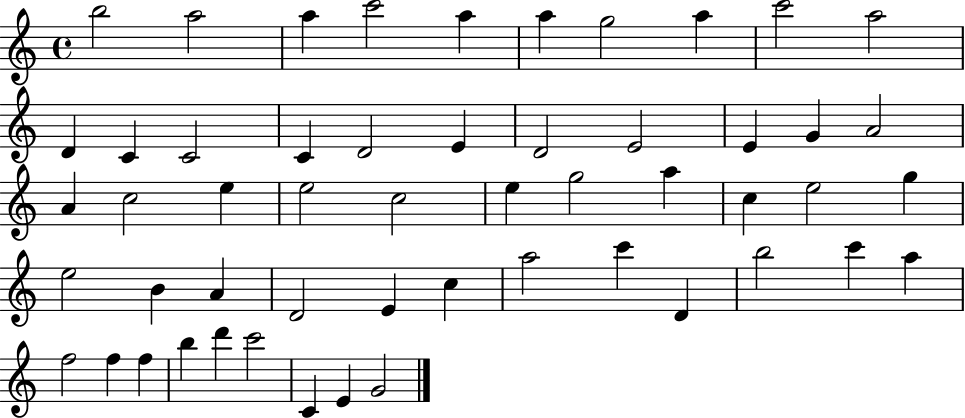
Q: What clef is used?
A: treble